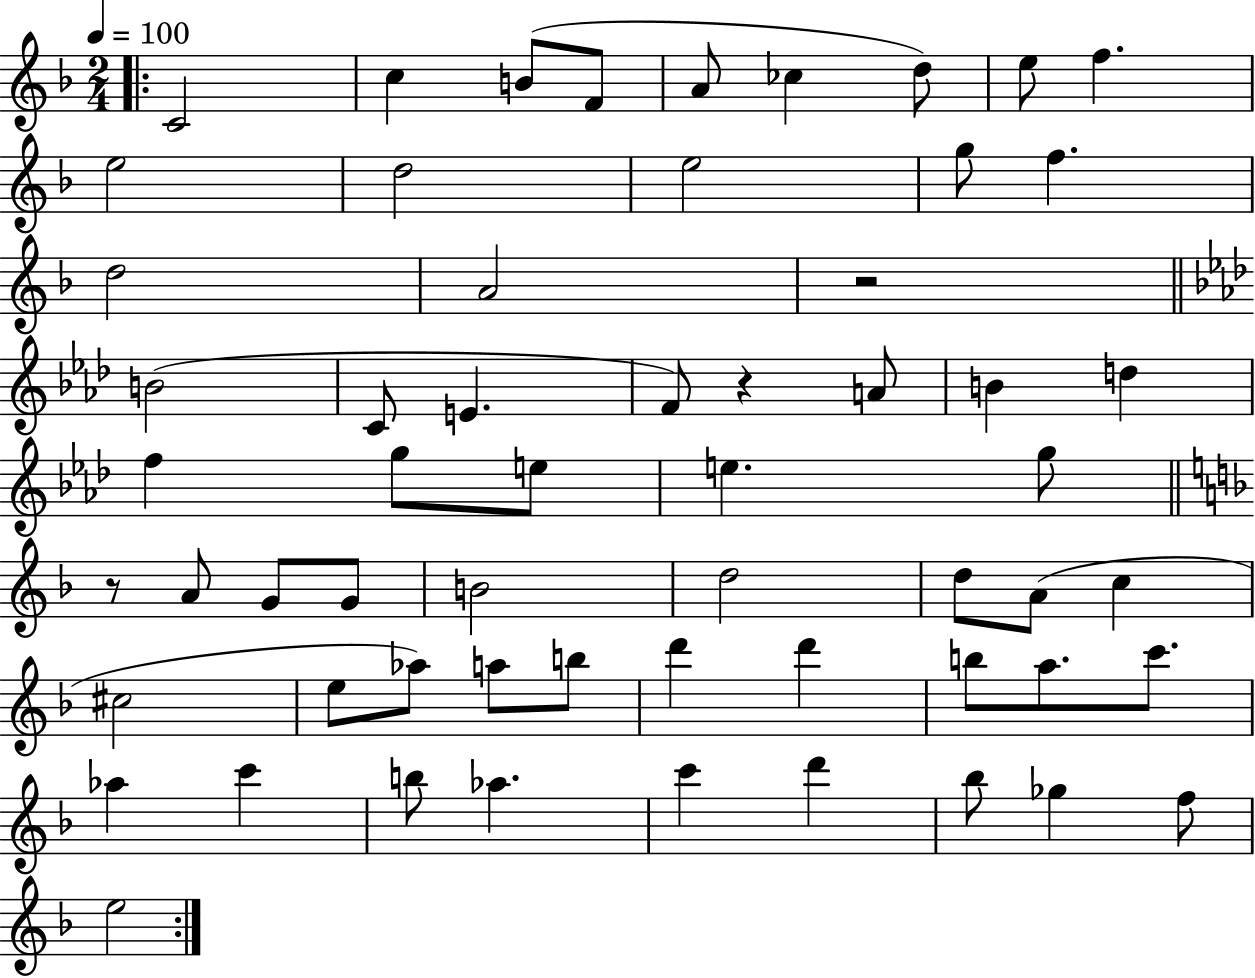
C4/h C5/q B4/e F4/e A4/e Cb5/q D5/e E5/e F5/q. E5/h D5/h E5/h G5/e F5/q. D5/h A4/h R/h B4/h C4/e E4/q. F4/e R/q A4/e B4/q D5/q F5/q G5/e E5/e E5/q. G5/e R/e A4/e G4/e G4/e B4/h D5/h D5/e A4/e C5/q C#5/h E5/e Ab5/e A5/e B5/e D6/q D6/q B5/e A5/e. C6/e. Ab5/q C6/q B5/e Ab5/q. C6/q D6/q Bb5/e Gb5/q F5/e E5/h